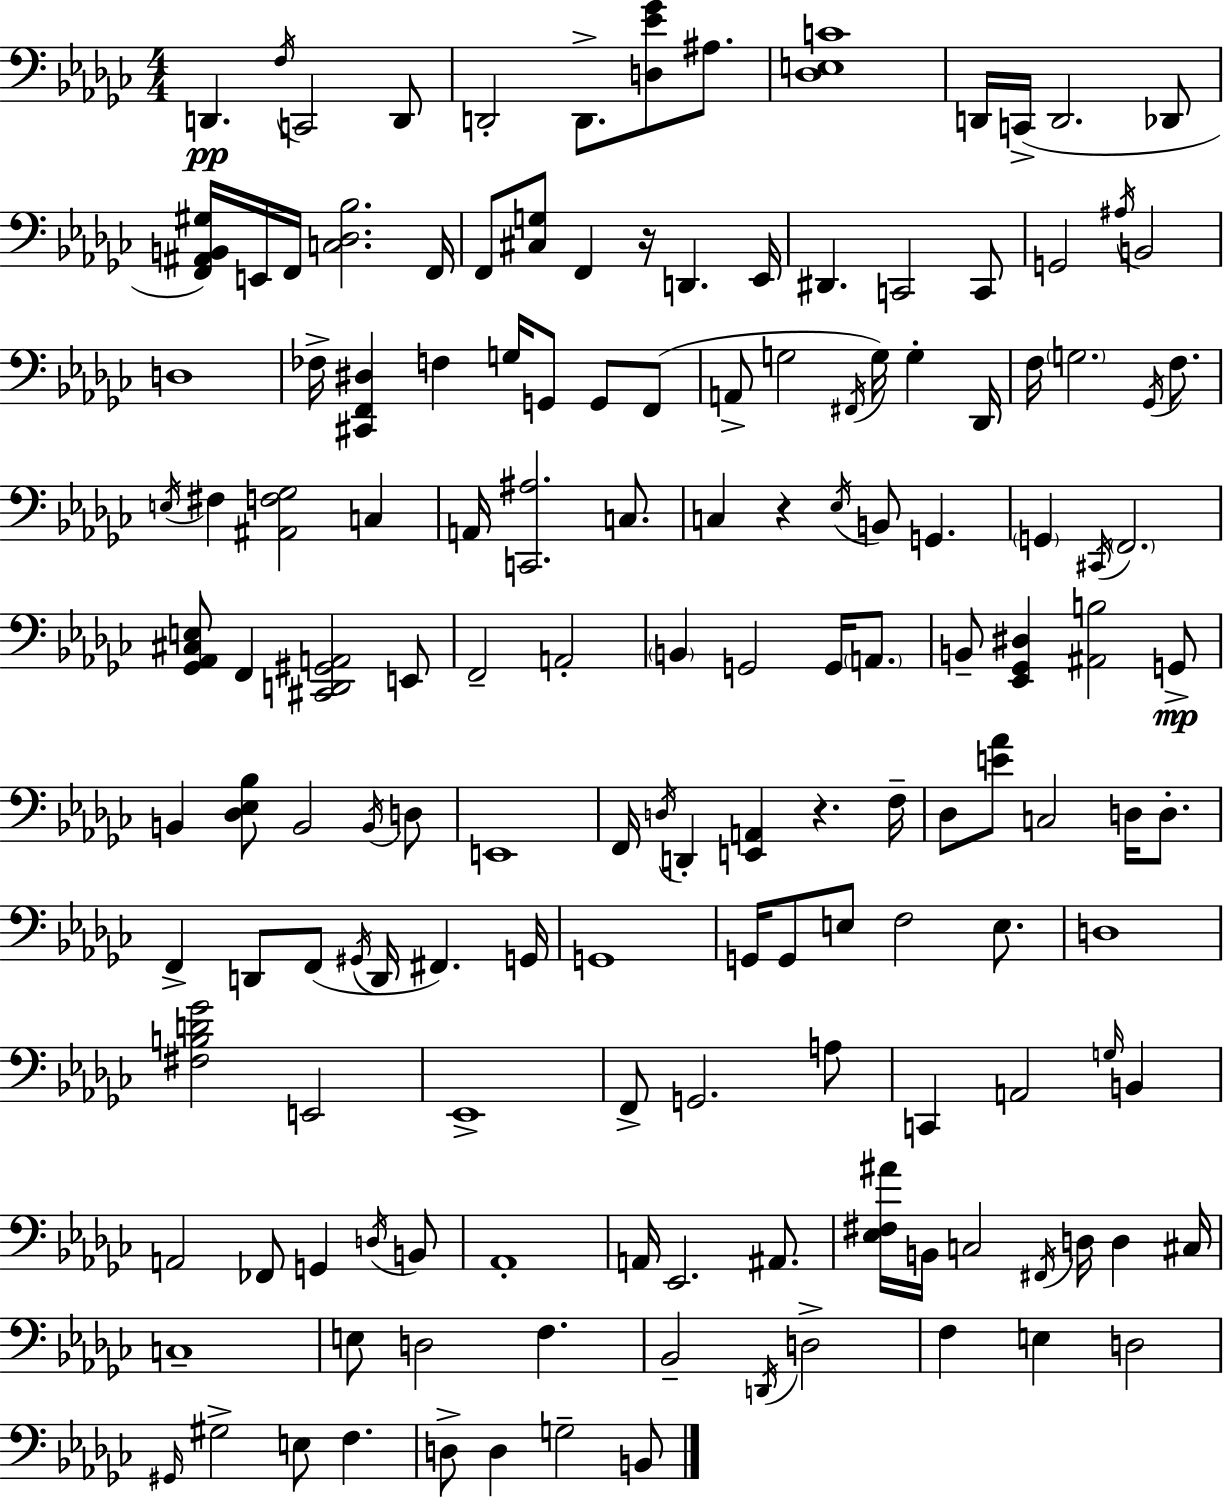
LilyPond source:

{
  \clef bass
  \numericTimeSignature
  \time 4/4
  \key ees \minor
  d,4.\pp \acciaccatura { f16 } c,2 d,8 | d,2-. d,8.-> <d ees' ges'>8 ais8. | <des e c'>1 | d,16 c,16->( d,2. des,8 | \break <f, ais, b, gis>16) e,16 f,16 <c des bes>2. f,16 | f,8 <cis g>8 f,4 r16 d,4. ees,16 | dis,4. c,2 c,8 | g,2 \acciaccatura { ais16 } b,2 | \break d1 | fes16-> <cis, f, dis>4 f4 g16 g,8 g,8 f,8( | a,8-> g2 \acciaccatura { fis,16 } g16) g4-. des,16 | f16 \parenthesize g2. \acciaccatura { ges,16 } f8. | \break \acciaccatura { e16 } fis4 <ais, f ges>2 c4 | a,16 <c, ais>2. c8. | c4 r4 \acciaccatura { ees16 } b,8 g,4. | \parenthesize g,4 \acciaccatura { cis,16 } \parenthesize f,2. | \break <ges, aes, cis e>8 f,4 <cis, d, gis, a,>2 e,8 | f,2-- a,2-. | \parenthesize b,4 g,2 g,16 \parenthesize a,8. | b,8-- <ees, ges, dis>4 <ais, b>2 g,8->\mp | \break b,4 <des ees bes>8 b,2 \acciaccatura { b,16 } d8 | e,1 | f,16 \acciaccatura { d16 } d,4-. <e, a,>4 r4. f16-- | des8 <e' aes'>8 c2 d16 d8.-. | \break f,4-> d,8 f,8( \acciaccatura { gis,16 } d,16 fis,4.) g,16 | g,1 | g,16 g,8 e8 f2 e8. | d1 | \break <fis b d' ges'>2 e,2 | ees,1-> | f,8-> g,2. a8 | c,4 a,2 \grace { g16 } b,4 | \break a,2 fes,8 g,4 \acciaccatura { d16 } b,8 | aes,1-. | a,16 ees,2. ais,8. | <ees fis ais'>16 b,16 c2 \acciaccatura { fis,16 } d16 d4 cis16 | \break c1-- | e8 d2 f4. | bes,2-- \acciaccatura { d,16 } d2-> | f4 e4 d2 | \break \grace { gis,16 } gis2-> e8 f4. | d8-> d4 g2-- b,8 | \bar "|."
}